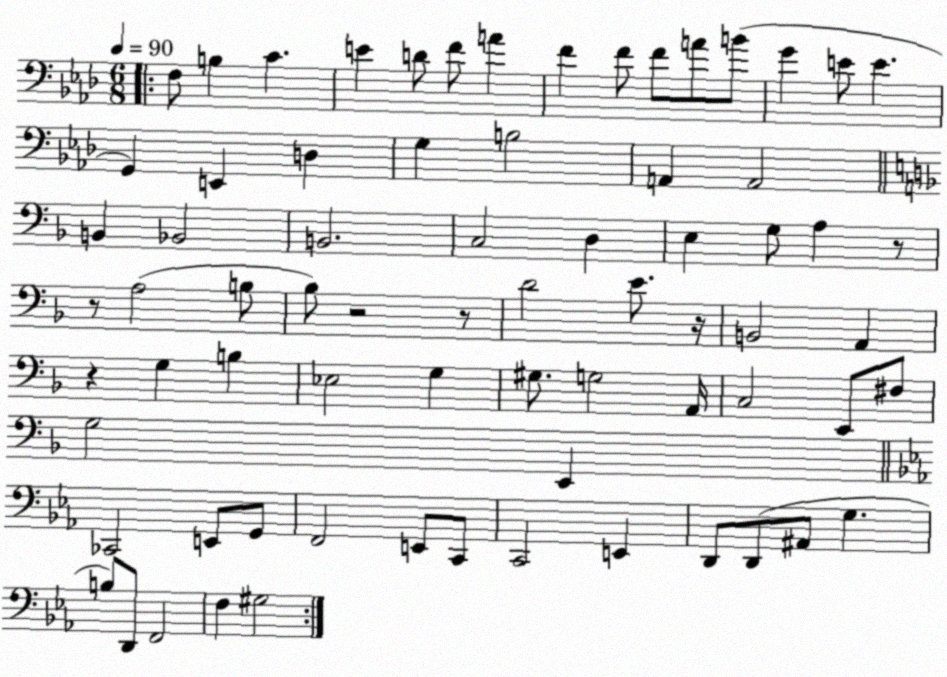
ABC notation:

X:1
T:
M:6/8
L:1/8
Q:1/4=90
K:Ab clef=bass
|: F, =B,2 C3 | =E2 =D F =A2 | F2 F F =A (=B | G2 =E =E3 |
G,,2) =E,,2 =D,2 | G,2 =B,4 | =A,,2 =A,,4 ||
K:F clef=bass
=B,,2 _B,,4 | =B,,6 | C,4 D,2 | E,2 G, A,2 z |
z (A,4 =B, | B,) z4 z | D4 E3/2 z/2 | =B,,4 A,,2 |
z2 G,2 =B,2 | _E,4 G,2 | ^G,3/2 =G,4 A,,/2 | C,4 E,, ^F, |
G,4 E,,2 ||
K:Eb clef=bass
_C,,4 =E,, G,, | F,,4 =E,, C,, | C,,4 =E,,2 | D,, (D,, ^A,, G,3 |
=B,) D,, F,,4 | F,2 ^G,4 :|